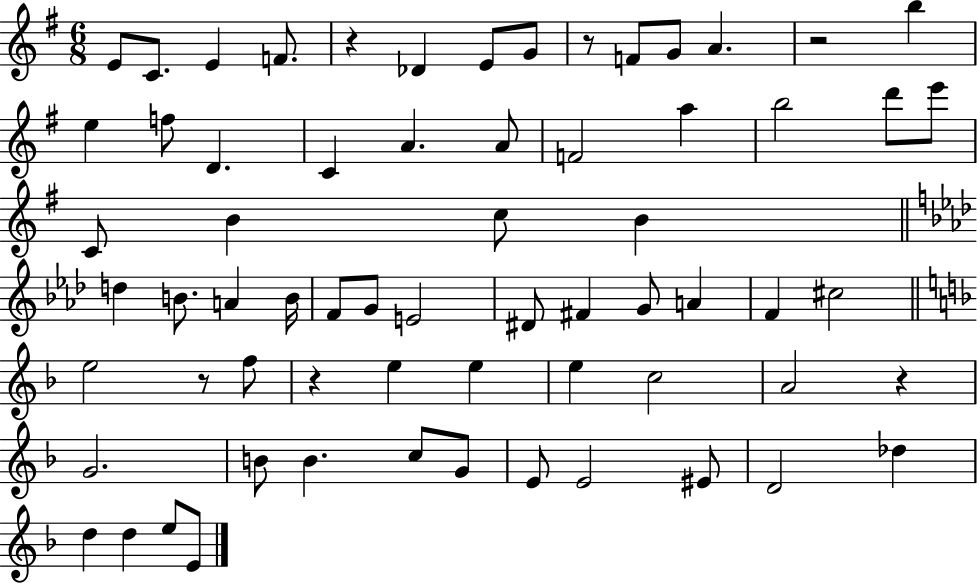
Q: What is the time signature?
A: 6/8